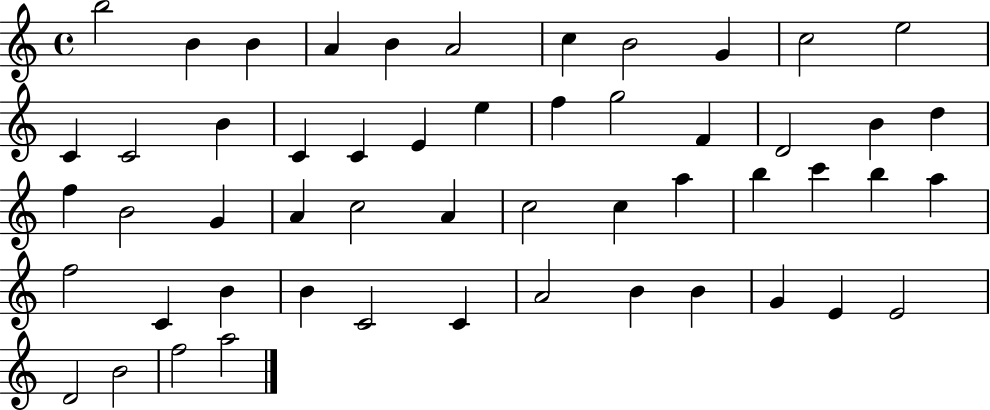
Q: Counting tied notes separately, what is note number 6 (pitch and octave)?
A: A4